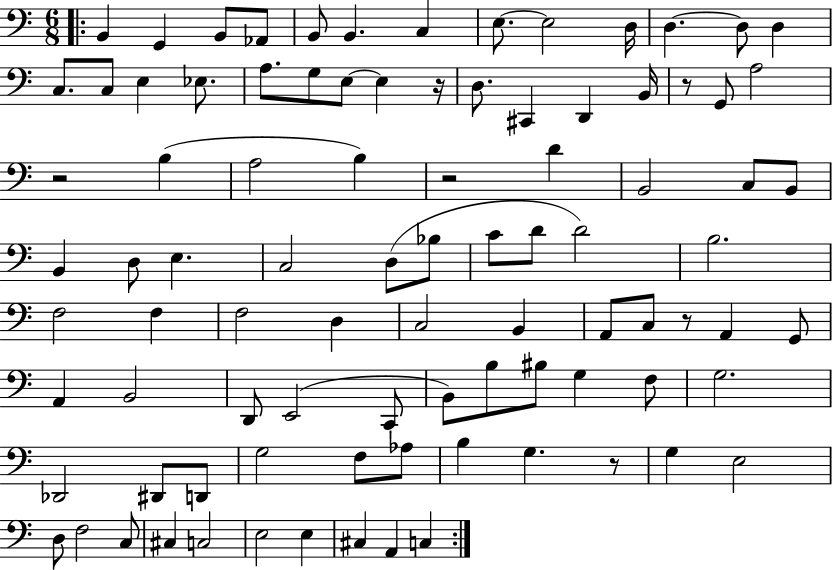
B2/q G2/q B2/e Ab2/e B2/e B2/q. C3/q E3/e. E3/h D3/s D3/q. D3/e D3/q C3/e. C3/e E3/q Eb3/e. A3/e. G3/e E3/e E3/q R/s D3/e. C#2/q D2/q B2/s R/e G2/e A3/h R/h B3/q A3/h B3/q R/h D4/q B2/h C3/e B2/e B2/q D3/e E3/q. C3/h D3/e Bb3/e C4/e D4/e D4/h B3/h. F3/h F3/q F3/h D3/q C3/h B2/q A2/e C3/e R/e A2/q G2/e A2/q B2/h D2/e E2/h C2/e B2/e B3/e B#3/e G3/q F3/e G3/h. Db2/h D#2/e D2/e G3/h F3/e Ab3/e B3/q G3/q. R/e G3/q E3/h D3/e F3/h C3/e C#3/q C3/h E3/h E3/q C#3/q A2/q C3/q